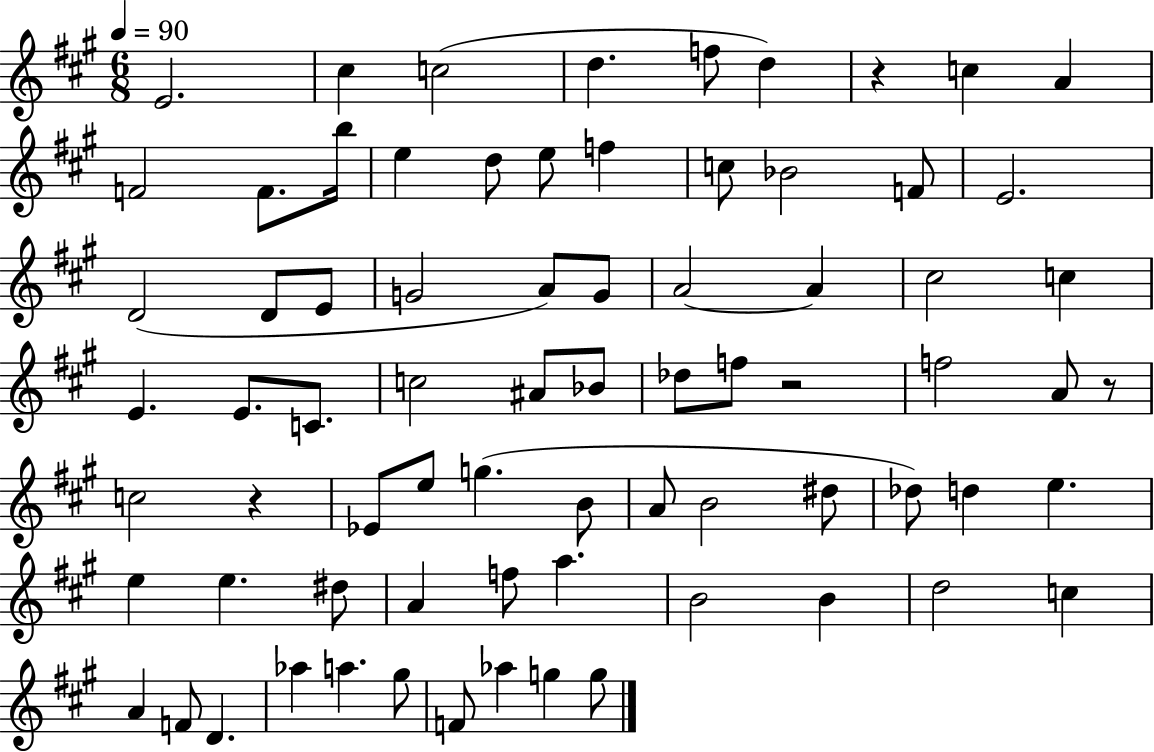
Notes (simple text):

E4/h. C#5/q C5/h D5/q. F5/e D5/q R/q C5/q A4/q F4/h F4/e. B5/s E5/q D5/e E5/e F5/q C5/e Bb4/h F4/e E4/h. D4/h D4/e E4/e G4/h A4/e G4/e A4/h A4/q C#5/h C5/q E4/q. E4/e. C4/e. C5/h A#4/e Bb4/e Db5/e F5/e R/h F5/h A4/e R/e C5/h R/q Eb4/e E5/e G5/q. B4/e A4/e B4/h D#5/e Db5/e D5/q E5/q. E5/q E5/q. D#5/e A4/q F5/e A5/q. B4/h B4/q D5/h C5/q A4/q F4/e D4/q. Ab5/q A5/q. G#5/e F4/e Ab5/q G5/q G5/e